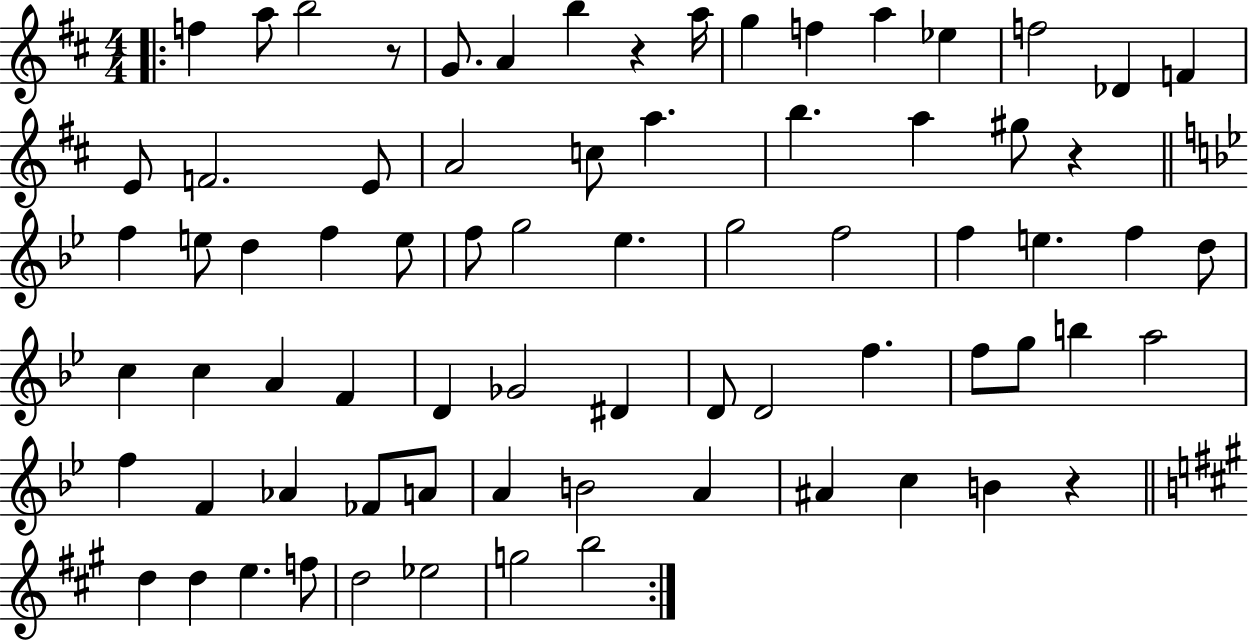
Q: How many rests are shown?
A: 4